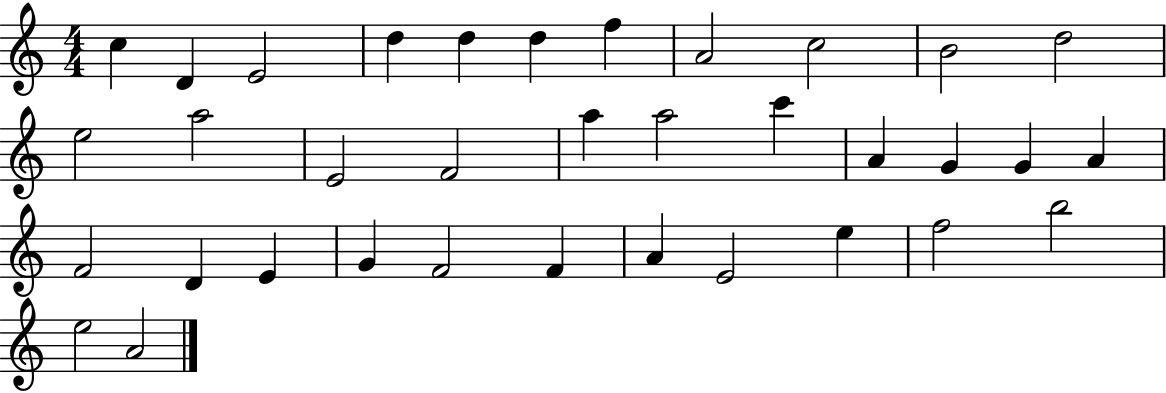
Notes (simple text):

C5/q D4/q E4/h D5/q D5/q D5/q F5/q A4/h C5/h B4/h D5/h E5/h A5/h E4/h F4/h A5/q A5/h C6/q A4/q G4/q G4/q A4/q F4/h D4/q E4/q G4/q F4/h F4/q A4/q E4/h E5/q F5/h B5/h E5/h A4/h